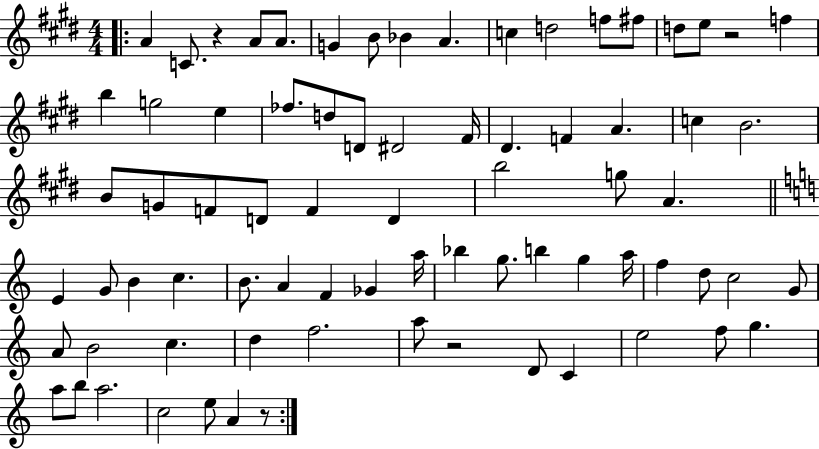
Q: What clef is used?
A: treble